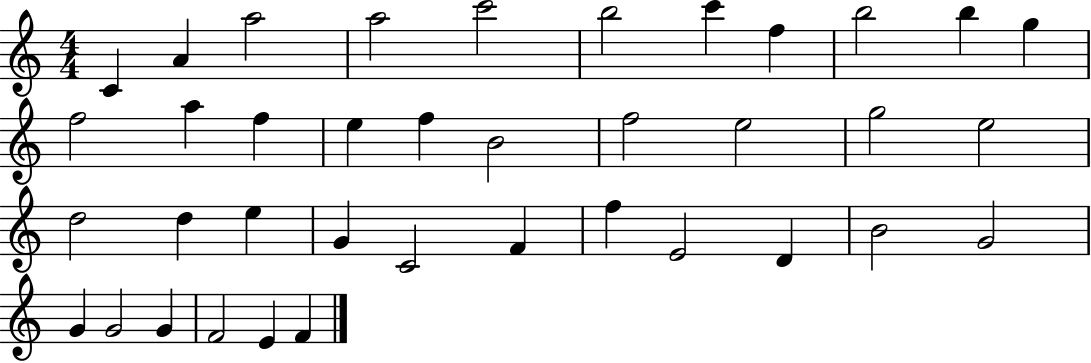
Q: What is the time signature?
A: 4/4